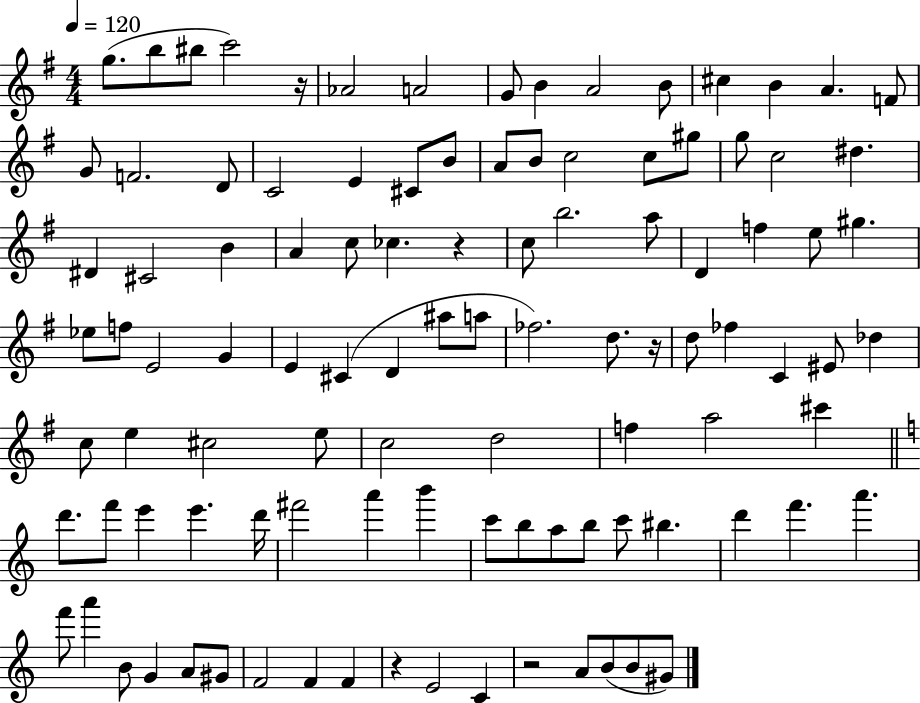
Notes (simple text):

G5/e. B5/e B#5/e C6/h R/s Ab4/h A4/h G4/e B4/q A4/h B4/e C#5/q B4/q A4/q. F4/e G4/e F4/h. D4/e C4/h E4/q C#4/e B4/e A4/e B4/e C5/h C5/e G#5/e G5/e C5/h D#5/q. D#4/q C#4/h B4/q A4/q C5/e Cb5/q. R/q C5/e B5/h. A5/e D4/q F5/q E5/e G#5/q. Eb5/e F5/e E4/h G4/q E4/q C#4/q D4/q A#5/e A5/e Fb5/h. D5/e. R/s D5/e Fb5/q C4/q E#4/e Db5/q C5/e E5/q C#5/h E5/e C5/h D5/h F5/q A5/h C#6/q D6/e. F6/e E6/q E6/q. D6/s F#6/h A6/q B6/q C6/e B5/e A5/e B5/e C6/e B#5/q. D6/q F6/q. A6/q. F6/e A6/q B4/e G4/q A4/e G#4/e F4/h F4/q F4/q R/q E4/h C4/q R/h A4/e B4/e B4/e G#4/e